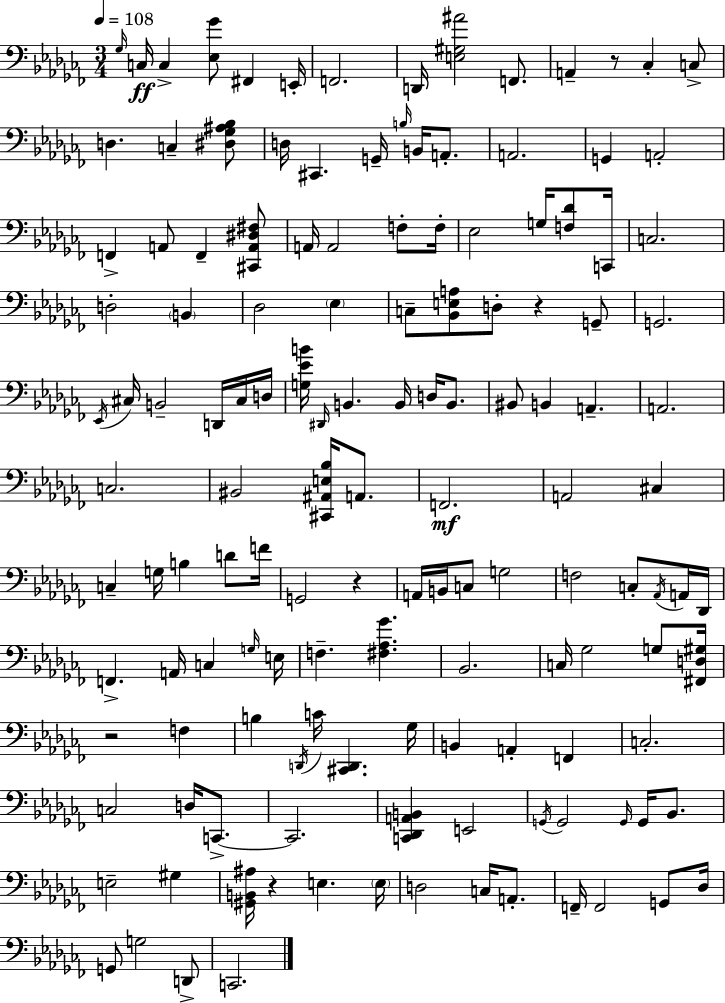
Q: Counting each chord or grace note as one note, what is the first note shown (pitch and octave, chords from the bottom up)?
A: Gb3